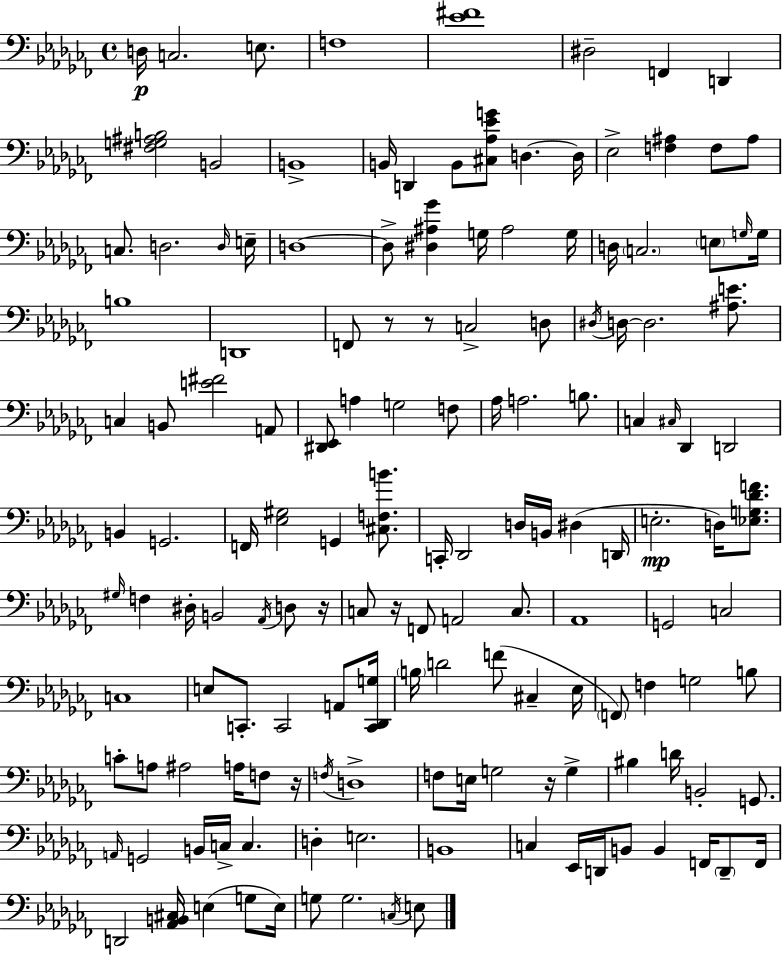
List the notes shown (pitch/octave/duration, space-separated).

D3/s C3/h. E3/e. F3/w [Eb4,F#4]/w D#3/h F2/q D2/q [F#3,G3,A#3,B3]/h B2/h B2/w B2/s D2/q B2/e [C#3,Ab3,Eb4,G4]/e D3/q. D3/s Eb3/h [F3,A#3]/q F3/e A#3/e C3/e. D3/h. {D3/s} E3/s D3/w D3/e [D#3,A#3,Gb4]/q G3/s A#3/h G3/s D3/s C3/h. E3/e {G3/s} G3/s B3/w D2/w F2/e R/e R/e C3/h D3/e {D#3/s} D3/s D3/h. [A#3,E4]/e. C3/q B2/e [E4,F#4]/h A2/e [D#2,Eb2]/e A3/q G3/h F3/e Ab3/s A3/h. B3/e. C3/q {C#3/s} Db2/q D2/h B2/q G2/h. F2/s [Eb3,G#3]/h G2/q [C#3,F3,B4]/e. C2/s Db2/h D3/s B2/s D#3/q D2/s E3/h. D3/s [Eb3,G3,Db4,F4]/e. {G#3/s} F3/q D#3/s B2/h {Ab2/s} D3/e R/s C3/e R/s F2/e A2/h C3/e. Ab2/w G2/h C3/h C3/w E3/e C2/e. C2/h A2/e [C2,Db2,G3]/s B3/s D4/h F4/e C#3/q Eb3/s F2/e F3/q G3/h B3/e C4/e A3/e A#3/h A3/s F3/e R/s {F3/s} D3/w F3/e E3/s G3/h R/s G3/q B#3/q D4/s B2/h G2/e. {A2/s} G2/h B2/s C3/s C3/q. D3/q E3/h. B2/w C3/q Eb2/s D2/s B2/e B2/q F2/s D2/e F2/s D2/h [Ab2,B2,C#3]/s E3/q G3/e E3/s G3/e G3/h. {C3/s} E3/e